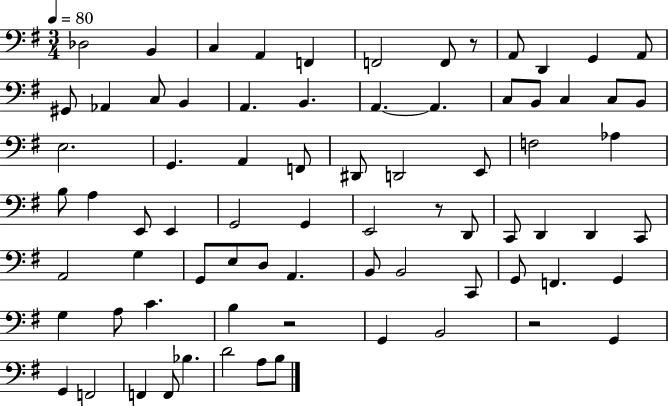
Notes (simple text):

Db3/h B2/q C3/q A2/q F2/q F2/h F2/e R/e A2/e D2/q G2/q A2/e G#2/e Ab2/q C3/e B2/q A2/q. B2/q. A2/q. A2/q. C3/e B2/e C3/q C3/e B2/e E3/h. G2/q. A2/q F2/e D#2/e D2/h E2/e F3/h Ab3/q B3/e A3/q E2/e E2/q G2/h G2/q E2/h R/e D2/e C2/e D2/q D2/q C2/e A2/h G3/q G2/e E3/e D3/e A2/q. B2/e B2/h C2/e G2/e F2/q. G2/q G3/q A3/e C4/q. B3/q R/h G2/q B2/h R/h G2/q G2/q F2/h F2/q F2/e Bb3/q. D4/h A3/e B3/e